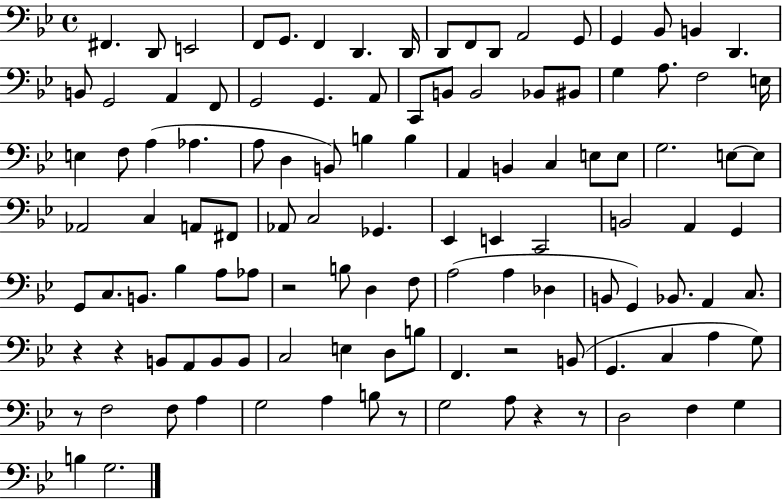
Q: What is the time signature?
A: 4/4